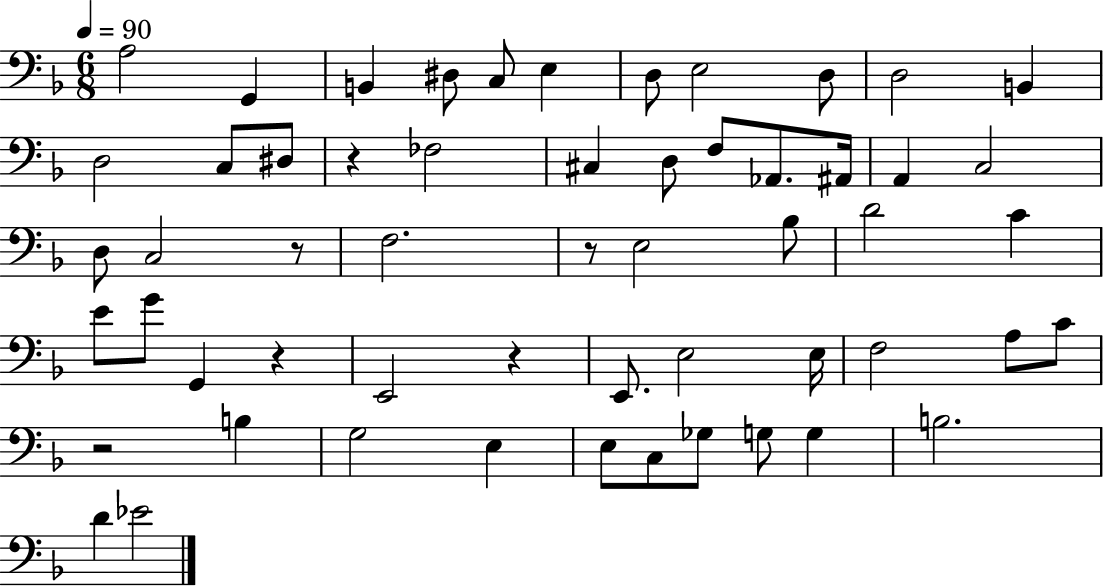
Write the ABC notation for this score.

X:1
T:
M:6/8
L:1/8
Q:1/4=90
K:F clef=bass
A,4 G,,2 | =B,,2 ^D, C, E,2 | D, E,4 D, | D,4 =B,,2 |
D,4 C, ^D, | z2 _F,4 | ^C,2 D, F, _A,,3/2 ^A,,/2 | A,,2 C,4 |
D, C,4 z | F,6 | z E,4 B, | D4 C2 |
E G G,,2 z2 | E,,4 z2 | E,,3/2 E,4 E,/2 | F,4 A, C |
z4 =B,2 | G,4 E,2 | E, C, _G, =G, =G,2 | =B,6 |
D2 _E4 |]